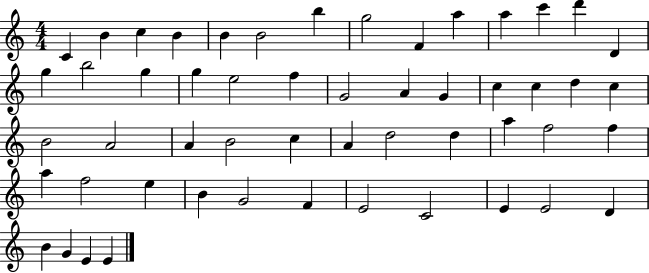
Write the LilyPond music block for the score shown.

{
  \clef treble
  \numericTimeSignature
  \time 4/4
  \key c \major
  c'4 b'4 c''4 b'4 | b'4 b'2 b''4 | g''2 f'4 a''4 | a''4 c'''4 d'''4 d'4 | \break g''4 b''2 g''4 | g''4 e''2 f''4 | g'2 a'4 g'4 | c''4 c''4 d''4 c''4 | \break b'2 a'2 | a'4 b'2 c''4 | a'4 d''2 d''4 | a''4 f''2 f''4 | \break a''4 f''2 e''4 | b'4 g'2 f'4 | e'2 c'2 | e'4 e'2 d'4 | \break b'4 g'4 e'4 e'4 | \bar "|."
}